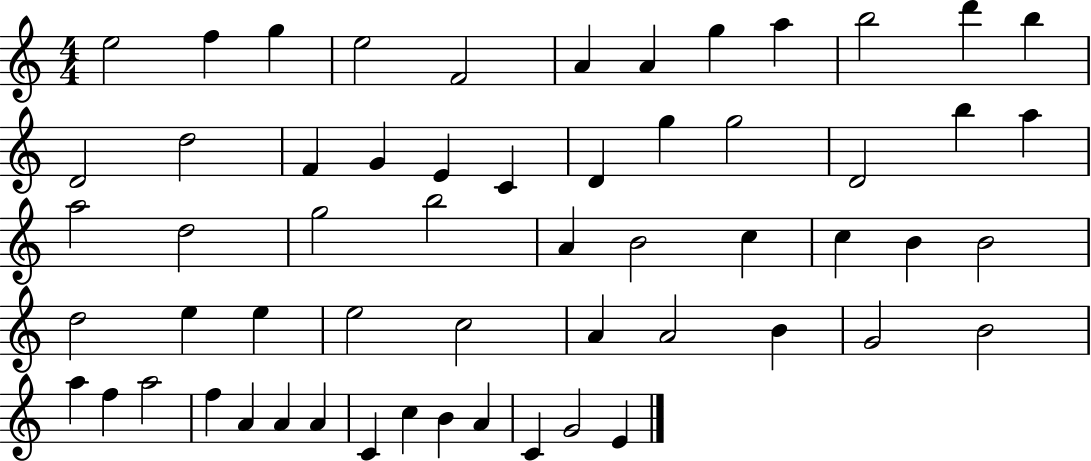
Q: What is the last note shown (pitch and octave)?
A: E4